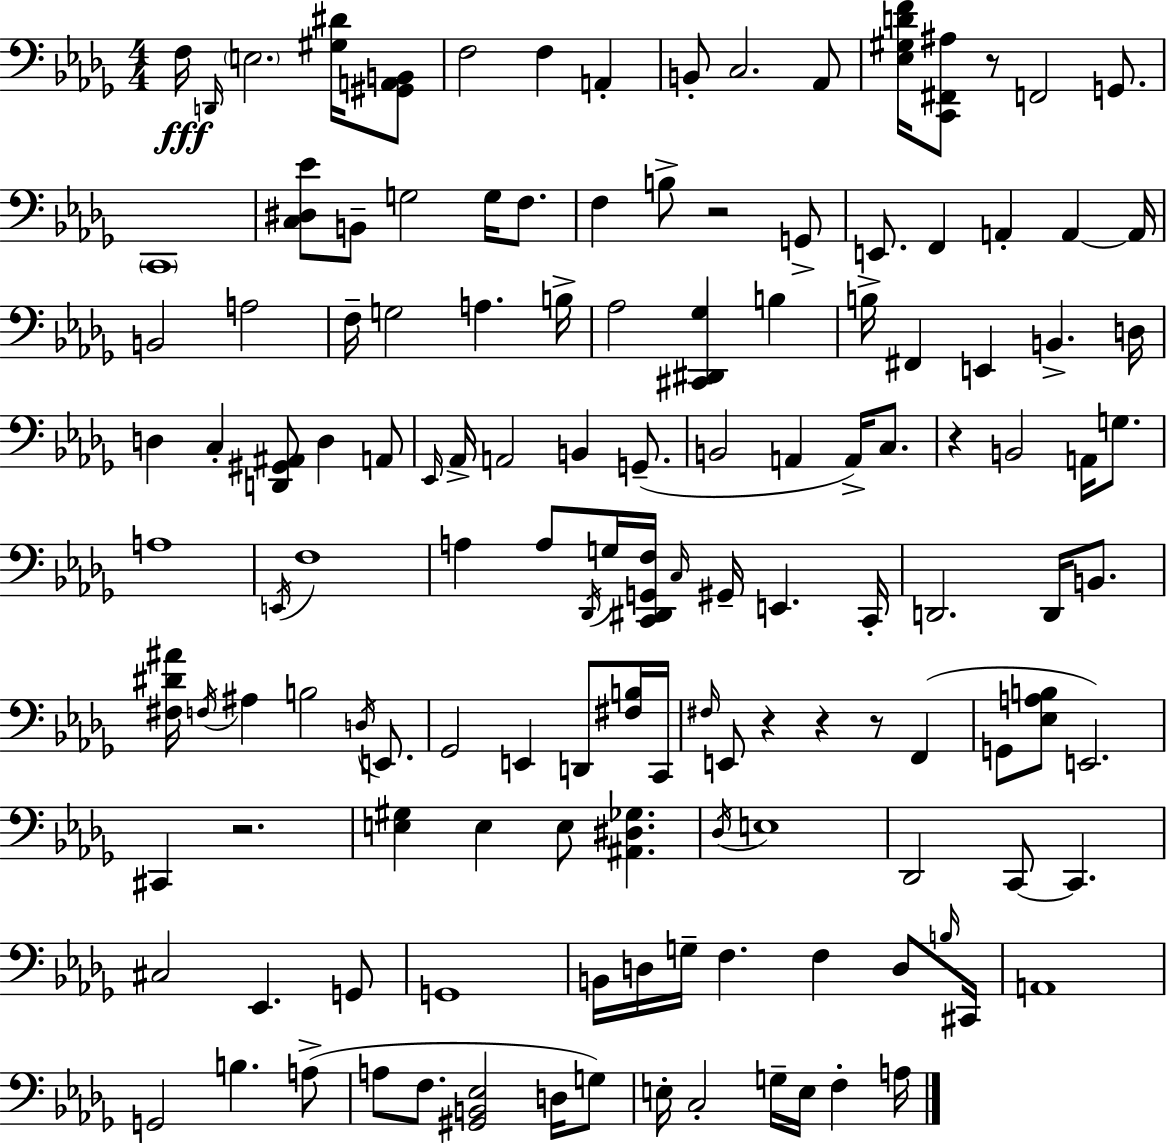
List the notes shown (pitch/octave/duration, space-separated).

F3/s {D2/s} E3/h. [G#3,D#4]/s [G#2,A2,B2]/e F3/h F3/q A2/q B2/e C3/h. Ab2/e [Eb3,G#3,D4,F4]/s [C2,F#2,A#3]/e R/e F2/h G2/e. C2/w [C3,D#3,Eb4]/e B2/e G3/h G3/s F3/e. F3/q B3/e R/h G2/e E2/e. F2/q A2/q A2/q A2/s B2/h A3/h F3/s G3/h A3/q. B3/s Ab3/h [C#2,D#2,Gb3]/q B3/q B3/s F#2/q E2/q B2/q. D3/s D3/q C3/q [D2,G#2,A#2]/e D3/q A2/e {Eb2/s} Ab2/s A2/h B2/q G2/e. B2/h A2/q A2/s C3/e. R/q B2/h A2/s G3/e. A3/w {E2/s} F3/w A3/q A3/e {Db2/s} G3/s [C2,D#2,G2,F3]/s {C3/s} G#2/s E2/q. C2/s D2/h. D2/s B2/e. [F#3,D#4,A#4]/s {F3/s} A#3/q B3/h {D3/s} E2/e. Gb2/h E2/q D2/e [F#3,B3]/s C2/s {F#3/s} E2/e R/q R/q R/e F2/q G2/e [Eb3,A3,B3]/e E2/h. C#2/q R/h. [E3,G#3]/q E3/q E3/e [A#2,D#3,Gb3]/q. {Db3/s} E3/w Db2/h C2/e C2/q. C#3/h Eb2/q. G2/e G2/w B2/s D3/s G3/s F3/q. F3/q D3/e {B3/s} C#2/s A2/w G2/h B3/q. A3/e A3/e F3/e. [G#2,B2,Eb3]/h D3/s G3/e E3/s C3/h G3/s E3/s F3/q A3/s